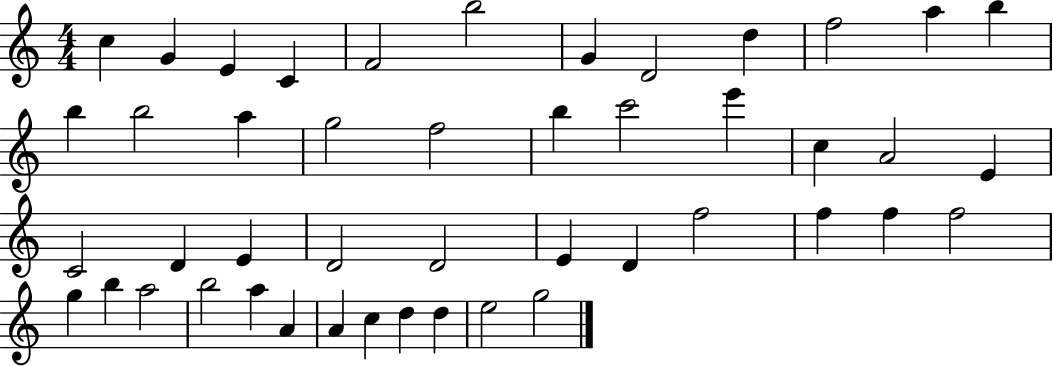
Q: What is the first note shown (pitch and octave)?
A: C5